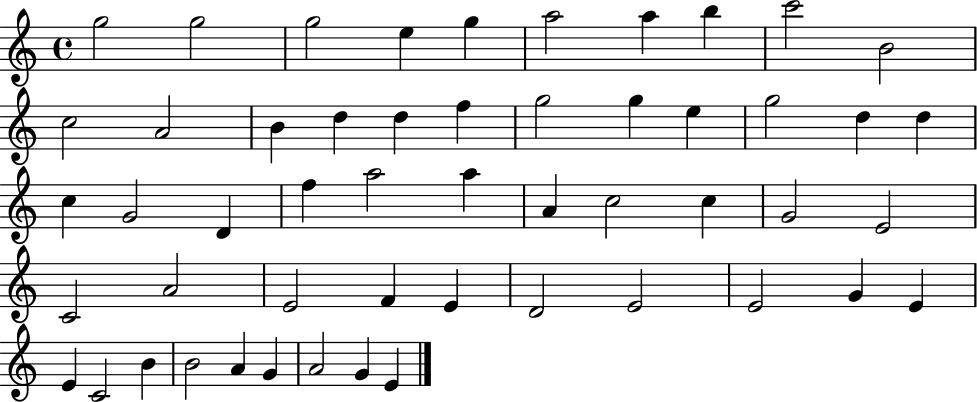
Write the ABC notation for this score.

X:1
T:
M:C
L:1/8
K:C
g4 g4 | g4 e2 g2 | a4 a2 b2 | c'4 B4 |
c4 A4 | B2 d2 d2 f2 | g4 g2 e2 | g4 d2 d2 |
c2 G4 D2 | f2 a4 a2 | A2 c4 c2 | G4 E4 |
C4 A4 | E4 F2 E2 | D4 E4 | E4 G2 E2 |
E2 C4 B2 | B4 A2 G2 | A4 G2 E2 |]